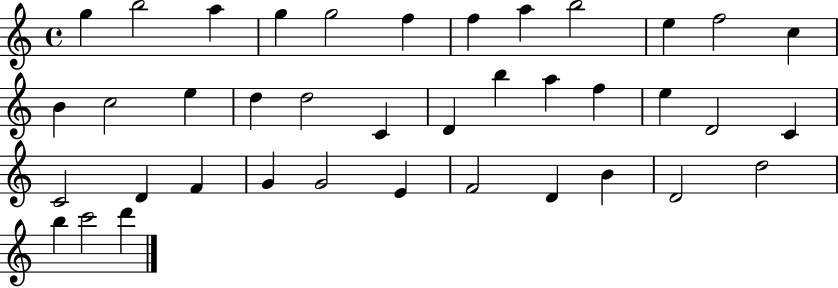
X:1
T:
M:C
L:1/8
K:C
g2 b4 a2 | g2 g4 f2 | f2 a2 b4 | e2 f4 c2 |
B2 c4 e2 | d2 d4 C2 | D2 b2 a2 f2 | e2 D4 C2 |
C4 D2 F2 | G2 G4 E2 | F4 D2 B2 | D4 d4 |
b2 c'4 d'2 |]